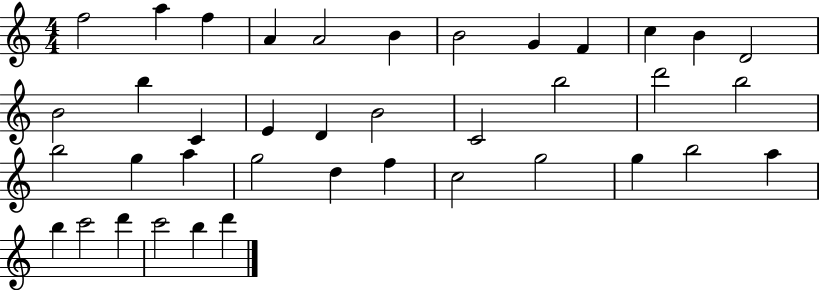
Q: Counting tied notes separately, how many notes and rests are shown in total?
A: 39